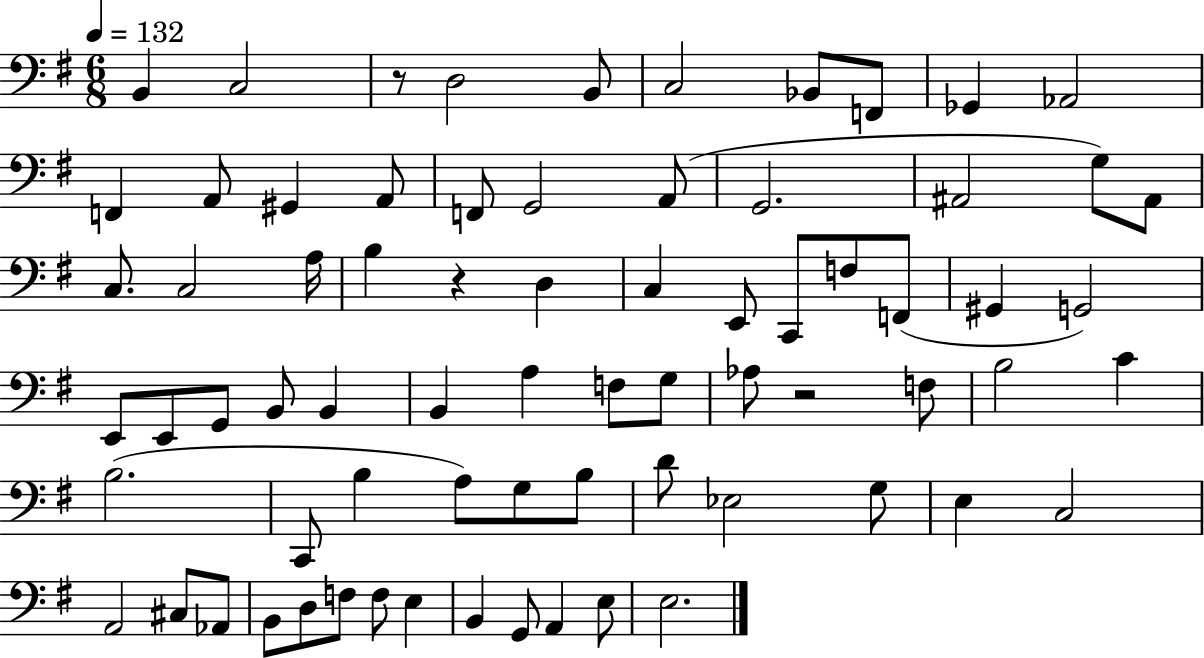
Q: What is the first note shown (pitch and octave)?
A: B2